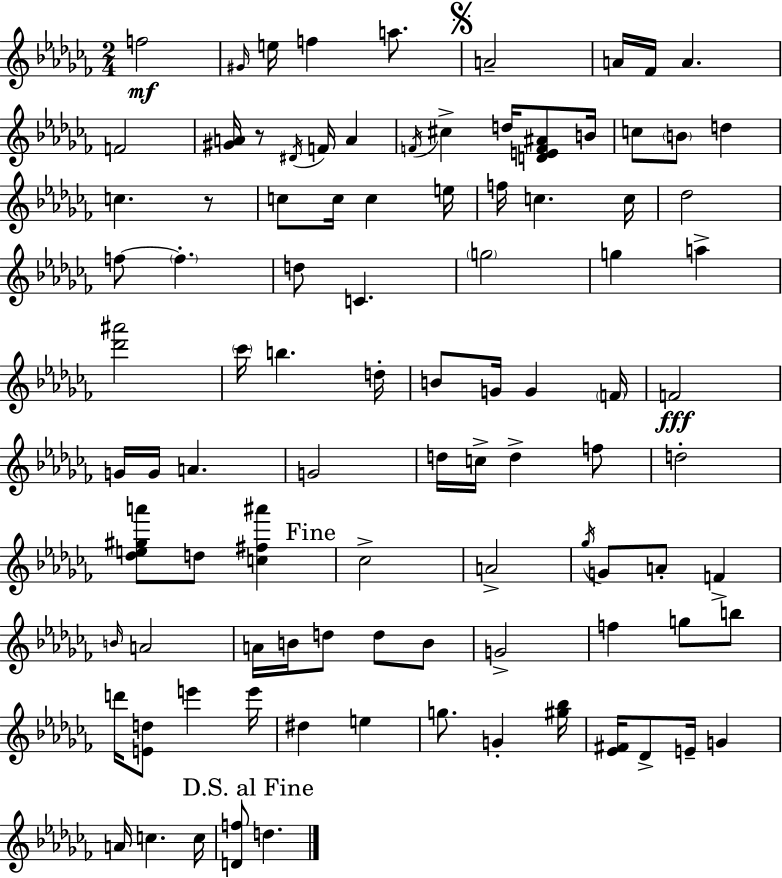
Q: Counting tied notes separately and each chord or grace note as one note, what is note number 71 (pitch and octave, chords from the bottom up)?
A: D5